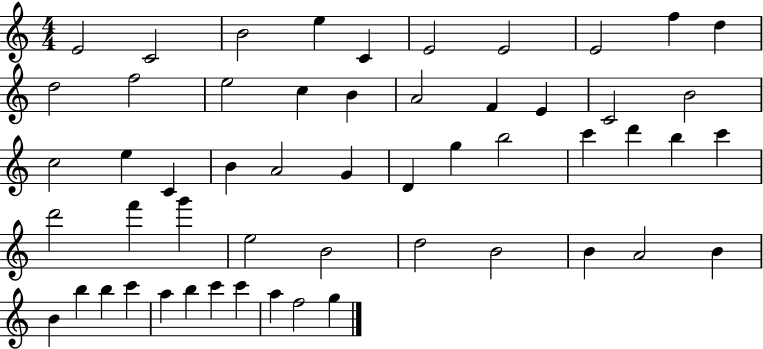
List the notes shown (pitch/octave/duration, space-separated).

E4/h C4/h B4/h E5/q C4/q E4/h E4/h E4/h F5/q D5/q D5/h F5/h E5/h C5/q B4/q A4/h F4/q E4/q C4/h B4/h C5/h E5/q C4/q B4/q A4/h G4/q D4/q G5/q B5/h C6/q D6/q B5/q C6/q D6/h F6/q G6/q E5/h B4/h D5/h B4/h B4/q A4/h B4/q B4/q B5/q B5/q C6/q A5/q B5/q C6/q C6/q A5/q F5/h G5/q